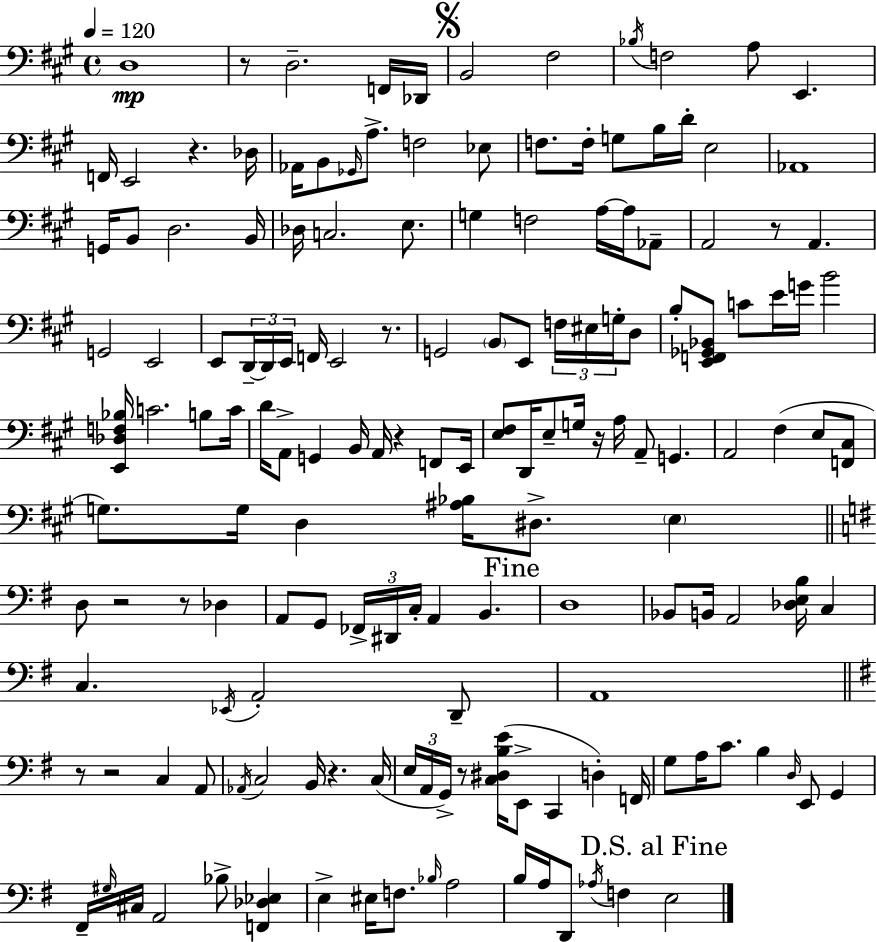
X:1
T:
M:C
L:1/8
Q:1/4=120
K:A clef=bass
!mp!D,8 | z !tenuto!D,6 =F,,/2 _D,,/2 !segno!| B,,4 F,4 | {/_B,/2} =F,4 A, E,,3 |
=F,,/2 E,,4 z3 _D,/2 | _A,,/2 B,, {_G,,/2} !accent!=A,3/2 =F,4 _E, | =F,3/2 .=F,/2 =G, B,/2 .D/2 E,4 | _A,,8 |
=G,,/2 B,, D,6 B,,/2 | _D,/2 =C,6 E,3/2 | =G,2 =F,4 A,/2- A,/2 !tenuto!_A,, | A,,4 z A,,3 |
=G,,4 E,,4 | E,, (3!tenuto!D,,/2- D,,/2 E,,/2 =F,,/2 E,,4 z3/2 | =G,,4 B,, E,, (3=F,/2 ^E,/2 .=G,/2 D, | .B, [E,,=F,,_G,,_B,,] =C E/2 =G/2 =B4 |
[E,,_D,=F,_B,]/2 =C6 =B, =C/2 | D/2 !accent!A,, =G,,2 B,,/2 A,,/2 z2 =F,, E,,/2 | [E,F,] D,,/2 !tenuto!E, =G,/2 z/2 A,/2 !tenuto!A,, =G,,3 | A,,4 (F,2 E, [=F,,C,] |
=G,3/2) =G,/2 D,2 [^A,_B,]/2 !accent!^D,3/2 E,2 ||
K:G clef=bass
D, z4 z _D,2 | A,, G,, (3!accent!_F,,/2 ^D,,/2 .C,/2 A,,2 B,,3 "^Fine"| D,8 | _B,, =B,,/2 A,,4 [_D,E,=B,]/2 C,2 |
C,3 {/_E,,/2} .A,,4 !tenuto!D,, | A,,8 ||
K:G clef=bass
z z4 C,2 A,, | {/_A,,/2} C,4 B,,/2 z3 (C,/2 | (3E,/2 A,,/2 !accent!G,,/2) z ([C,^D,B,E]/2 !accent!E,, C,,2 .=D,2) =F,,/2 | G, A,/2 C3/2 B,2 {D,/2} E,, G,,2 |
!tenuto!F,,/2 {^G,/2} ^C,/2 A,,4 !accent!_B, [=F,,_D,_E,]2 | !accent!E,2 ^E,/2 =F,3/2 {_B,/2} A,4 | B,/2 A,/2 D,, {/_A,/2} =F,2 E,4 "^D.S. al Fine"|]